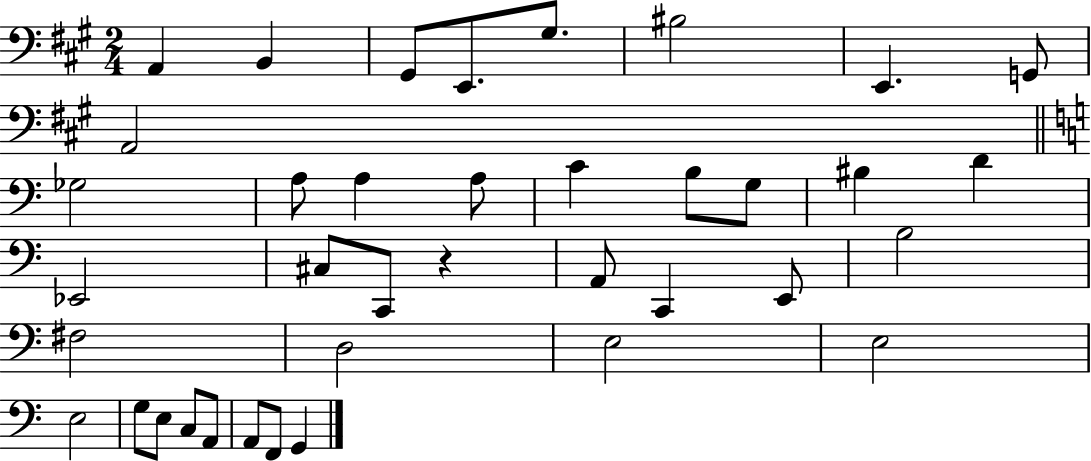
A2/q B2/q G#2/e E2/e. G#3/e. B#3/h E2/q. G2/e A2/h Gb3/h A3/e A3/q A3/e C4/q B3/e G3/e B#3/q D4/q Eb2/h C#3/e C2/e R/q A2/e C2/q E2/e B3/h F#3/h D3/h E3/h E3/h E3/h G3/e E3/e C3/e A2/e A2/e F2/e G2/q